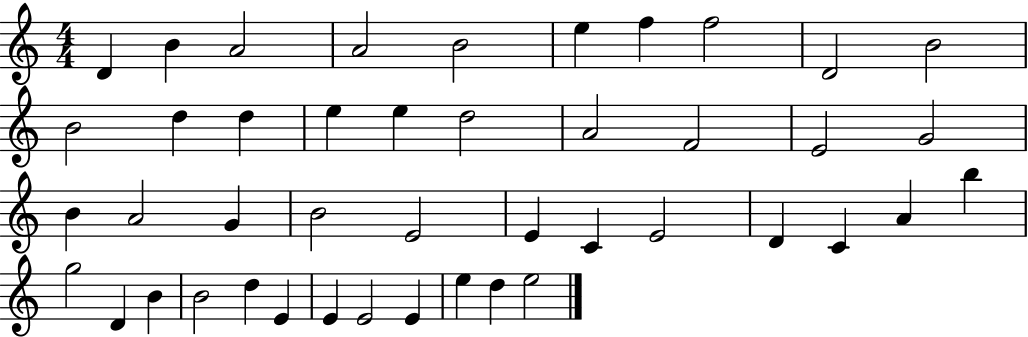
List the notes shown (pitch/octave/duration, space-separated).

D4/q B4/q A4/h A4/h B4/h E5/q F5/q F5/h D4/h B4/h B4/h D5/q D5/q E5/q E5/q D5/h A4/h F4/h E4/h G4/h B4/q A4/h G4/q B4/h E4/h E4/q C4/q E4/h D4/q C4/q A4/q B5/q G5/h D4/q B4/q B4/h D5/q E4/q E4/q E4/h E4/q E5/q D5/q E5/h